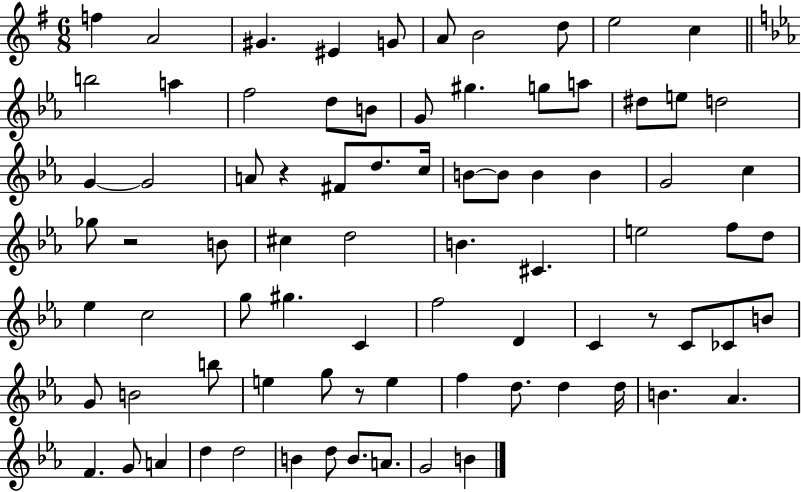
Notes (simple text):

F5/q A4/h G#4/q. E#4/q G4/e A4/e B4/h D5/e E5/h C5/q B5/h A5/q F5/h D5/e B4/e G4/e G#5/q. G5/e A5/e D#5/e E5/e D5/h G4/q G4/h A4/e R/q F#4/e D5/e. C5/s B4/e B4/e B4/q B4/q G4/h C5/q Gb5/e R/h B4/e C#5/q D5/h B4/q. C#4/q. E5/h F5/e D5/e Eb5/q C5/h G5/e G#5/q. C4/q F5/h D4/q C4/q R/e C4/e Cb4/e B4/e G4/e B4/h B5/e E5/q G5/e R/e E5/q F5/q D5/e. D5/q D5/s B4/q. Ab4/q. F4/q. G4/e A4/q D5/q D5/h B4/q D5/e B4/e. A4/e. G4/h B4/q